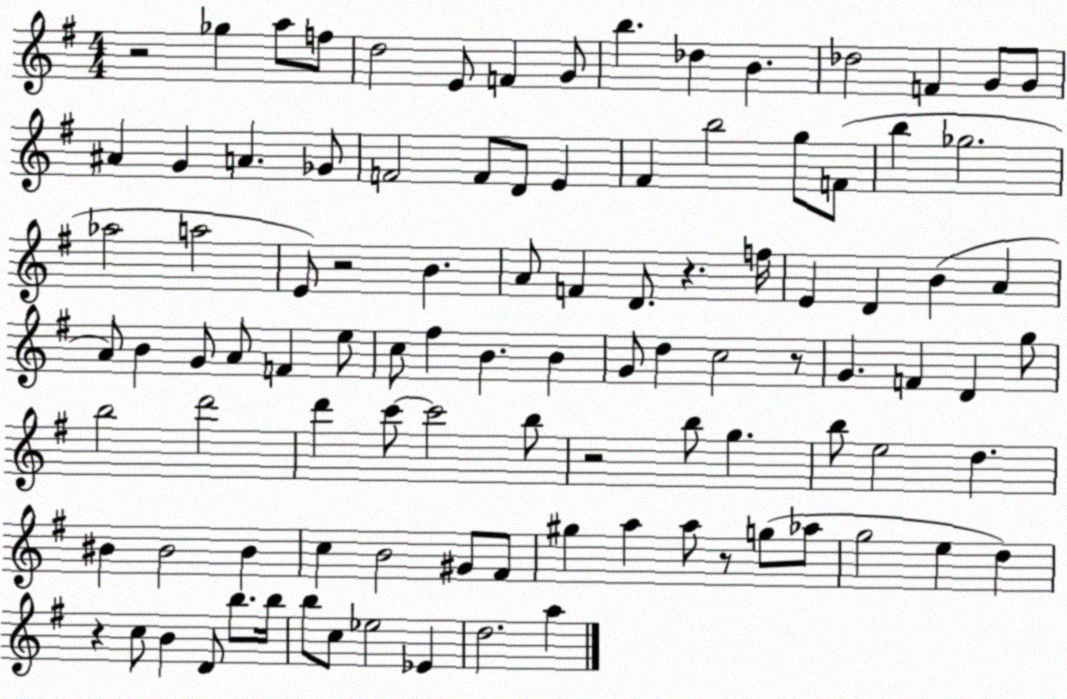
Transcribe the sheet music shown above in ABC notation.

X:1
T:
M:4/4
L:1/8
K:G
z4 _g2 a =f | d4 E =F2 G | b3 _d2 B3 | _d4 =F2 G G |
^A2 G2 =A3 _G | =F4 =F D E2 | F2 b4 g (=F | b2 _g6 |
_a4 =a4 | E) z4 B3 | A =F2 D3/2 z3 =f/2 | E2 D2 (B2 A2 |
A) B2 G A =F2 e | c f2 B3 B2 | G d2 c4 z | G3 =F2 D2 g |
b4 d'4 | d'2 c'- c'4 b | z4 b g3 | b e4 d3 |
^B2 ^B4 ^B2 | c2 B4 ^G F | ^g2 a2 a z (=g _a | g4 e2 d2) |
z2 c B2 D b3/2 b/2 | b c _e4 _E2 | d6 a2 |]